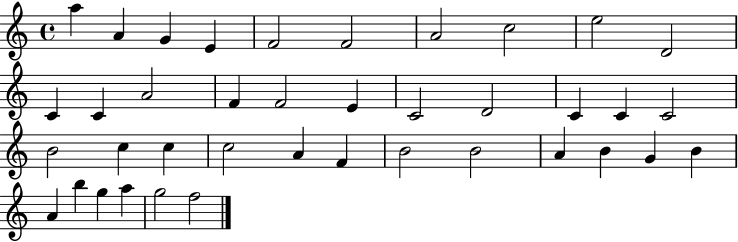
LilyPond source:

{
  \clef treble
  \time 4/4
  \defaultTimeSignature
  \key c \major
  a''4 a'4 g'4 e'4 | f'2 f'2 | a'2 c''2 | e''2 d'2 | \break c'4 c'4 a'2 | f'4 f'2 e'4 | c'2 d'2 | c'4 c'4 c'2 | \break b'2 c''4 c''4 | c''2 a'4 f'4 | b'2 b'2 | a'4 b'4 g'4 b'4 | \break a'4 b''4 g''4 a''4 | g''2 f''2 | \bar "|."
}